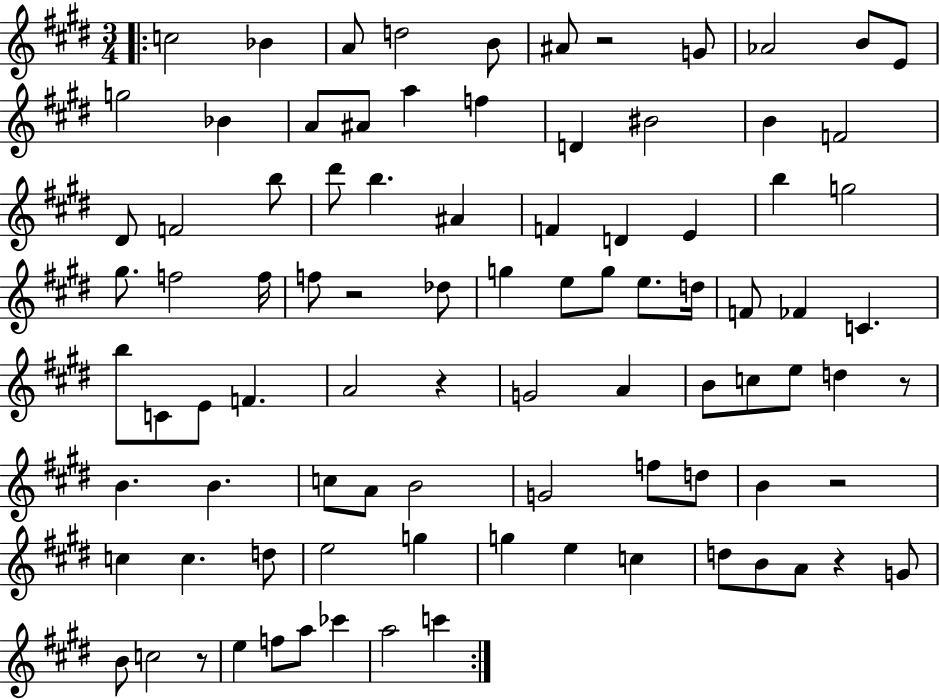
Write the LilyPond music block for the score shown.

{
  \clef treble
  \numericTimeSignature
  \time 3/4
  \key e \major
  \repeat volta 2 { \bar ".|:" c''2 bes'4 | a'8 d''2 b'8 | ais'8 r2 g'8 | aes'2 b'8 e'8 | \break g''2 bes'4 | a'8 ais'8 a''4 f''4 | d'4 bis'2 | b'4 f'2 | \break dis'8 f'2 b''8 | dis'''8 b''4. ais'4 | f'4 d'4 e'4 | b''4 g''2 | \break gis''8. f''2 f''16 | f''8 r2 des''8 | g''4 e''8 g''8 e''8. d''16 | f'8 fes'4 c'4. | \break b''8 c'8 e'8 f'4. | a'2 r4 | g'2 a'4 | b'8 c''8 e''8 d''4 r8 | \break b'4. b'4. | c''8 a'8 b'2 | g'2 f''8 d''8 | b'4 r2 | \break c''4 c''4. d''8 | e''2 g''4 | g''4 e''4 c''4 | d''8 b'8 a'8 r4 g'8 | \break b'8 c''2 r8 | e''4 f''8 a''8 ces'''4 | a''2 c'''4 | }
}